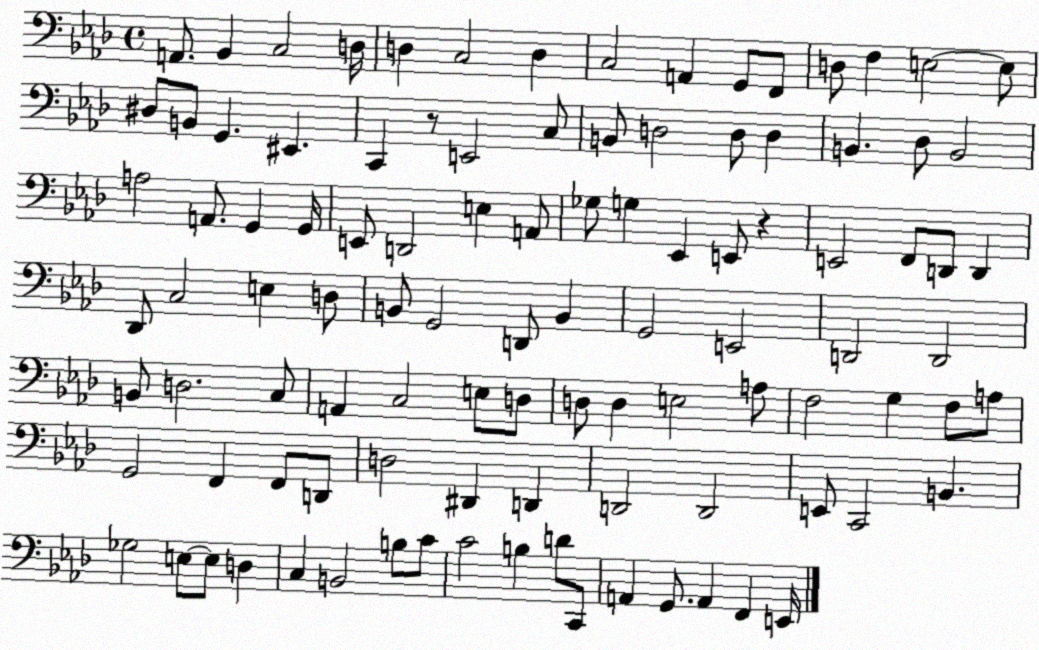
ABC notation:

X:1
T:
M:C
L:1/8
K:Ab clef=bass
=A,,3/2 B,,2 C,4 =D,/2 | =D,2 C,4 =D,2 | C,4 =A,,2 G,, F,, | =D, F,2 =E,4- =E, |
^D, =B,, G,,3 ^E,,3 | C,,2 z =E,,4 C, | =B,, =D,4 =D, =D,2 | =B,,3 D, =B,,4 |
=A,4 =A,,3/2 G,,2 G,,/2 | =E,, =D,,4 =E,2 =A,, | _G, =G,2 E,,2 =E,, z2 | =E,,4 F,, =D,, =D,,2 |
D,, C,4 =E,2 =D, | =B,, G,,4 =D,, =B,,2 | G,,4 =E,,4 | =D,,4 =D,,4 |
=B,, =D,6 C, | =A,,2 C,4 =E, =D, | =D, =D,2 =E,4 =A, | F,4 G,2 F, =A, |
G,,4 F,,2 F,, =D,, | =D,4 ^D,,2 =D,,2 | =D,,4 =D,,4 | =E,, C,,4 =B,,3 |
_G,4 =E,- =E, =D,2 | C,2 =B,,4 =B, C | C4 =B,2 =D C,, | =A,,2 G,,3/2 =A,,2 F,,2 =E,,/2 |]